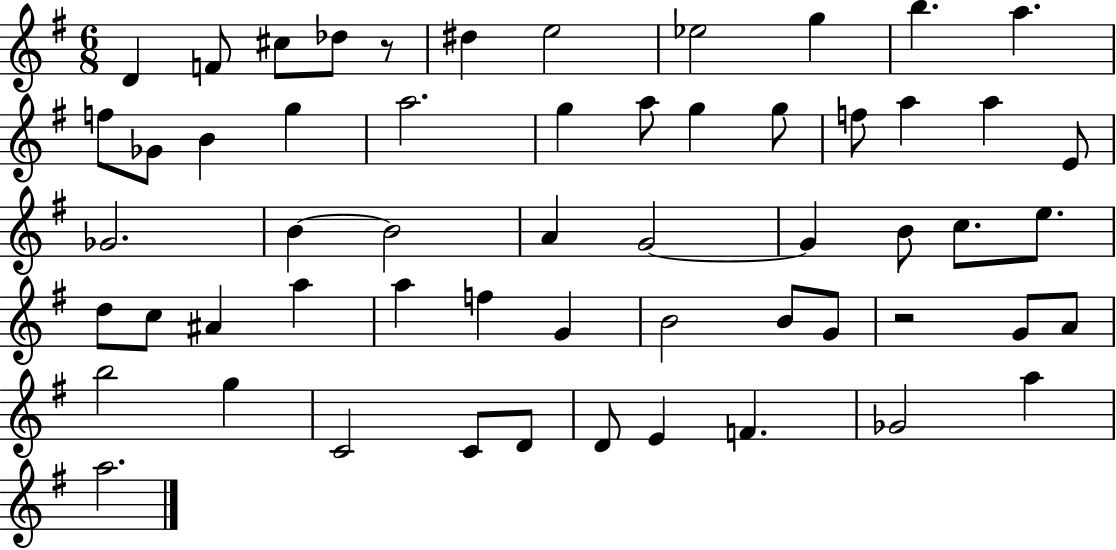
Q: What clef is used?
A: treble